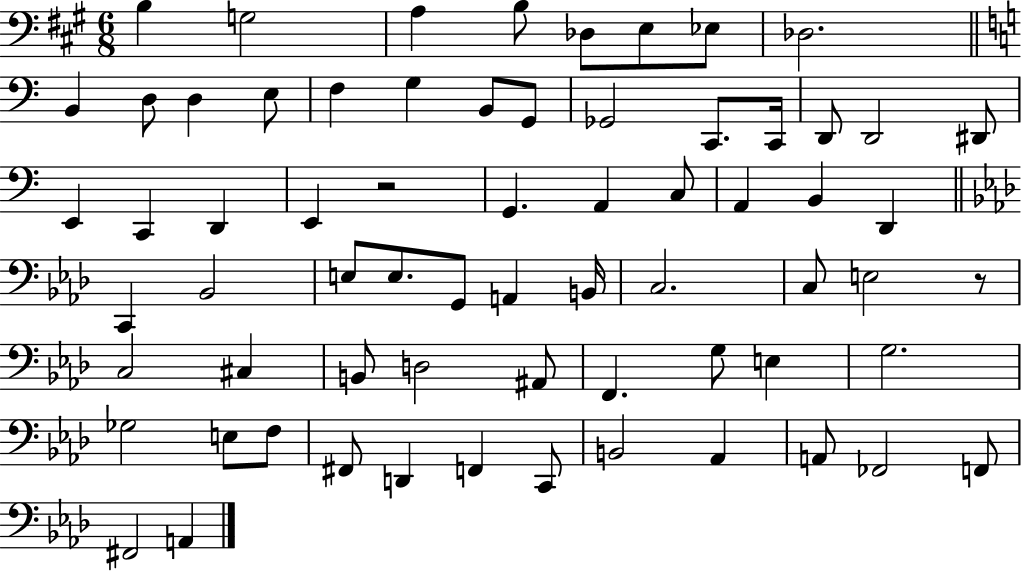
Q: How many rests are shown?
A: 2